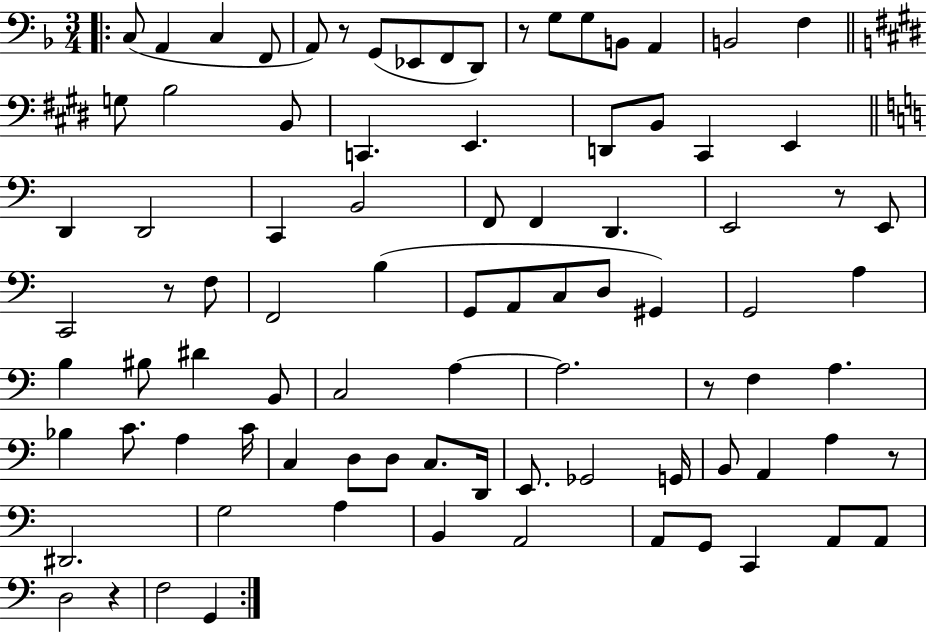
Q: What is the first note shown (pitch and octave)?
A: C3